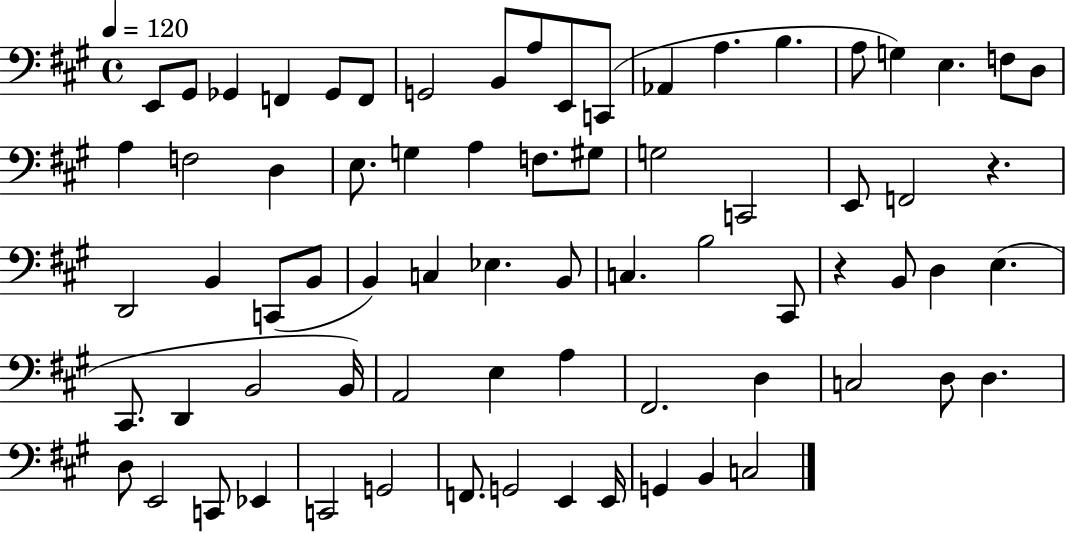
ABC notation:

X:1
T:
M:C
L:1/8
Q:1/4=120
K:A clef=bass
E,, G,, _G,,2 =F,,2 _G,, =F,, | =G,,4 B,, A, E,, (=C,, | _A,,2 =A,3 B,3 | A, =G,2) E,3 =F, D, |
A,2 =F,4 D,2 | E,3/2 =G,2 A,2 =F,3/2 ^G, | =G,4 =C,,4 | E,, =F,,4 z3 |
D,,4 B,,2 (=C,, B,, | B,,2) =C,2 _E,3 B,, | =C,3 B,4 ^C,, | z2 B,, D,2 (E,3 |
C,,3/2 D,,2 B,,4 B,,/2) | A,,4 E,2 A,2 | F,,6 D,2 | =C,4 D, D,3 |
D, E,,4 =C,, _E,,2 | =C,,4 =G,,4 | =F,,3/2 =G,,4 E,,2 E,,/2 | =G,,2 B,,2 =C,4 |]